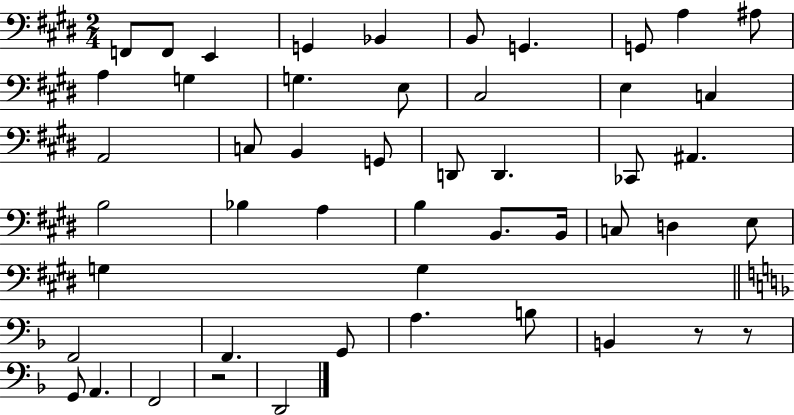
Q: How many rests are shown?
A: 3